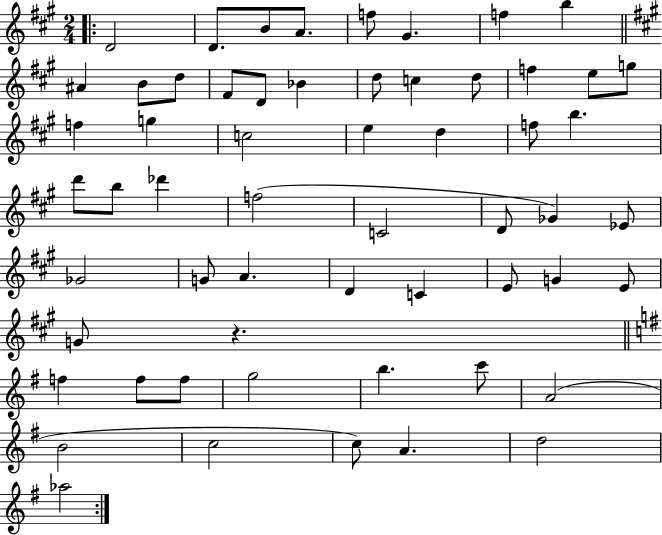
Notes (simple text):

D4/h D4/e. B4/e A4/e. F5/e G#4/q. F5/q B5/q A#4/q B4/e D5/e F#4/e D4/e Bb4/q D5/e C5/q D5/e F5/q E5/e G5/e F5/q G5/q C5/h E5/q D5/q F5/e B5/q. D6/e B5/e Db6/q F5/h C4/h D4/e Gb4/q Eb4/e Gb4/h G4/e A4/q. D4/q C4/q E4/e G4/q E4/e G4/e R/q. F5/q F5/e F5/e G5/h B5/q. C6/e A4/h B4/h C5/h C5/e A4/q. D5/h Ab5/h